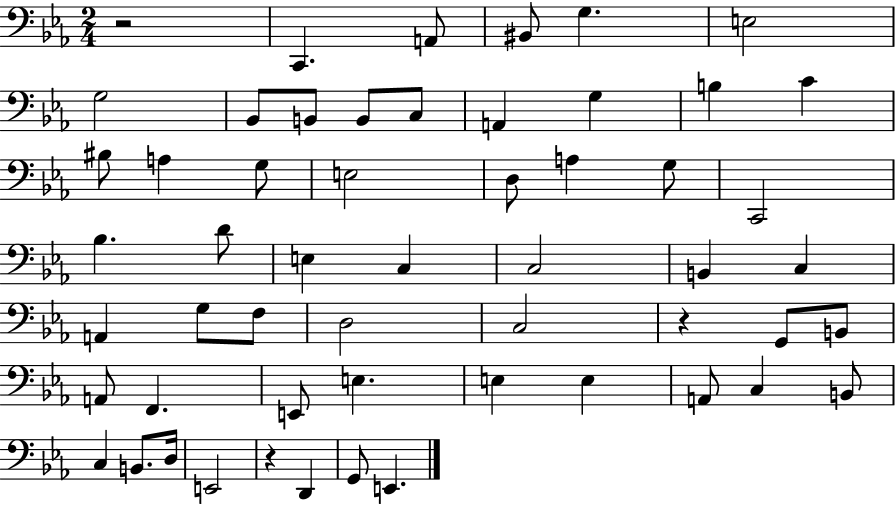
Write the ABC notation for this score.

X:1
T:
M:2/4
L:1/8
K:Eb clef=bass
z4 | C,,3 =A,, | ^B,, G,3 | =E,4 |
G,4 | B,, =B,, =B,, C, | =A,,2 G,2 | =B,2 C2 |
^B, =A,2 G, | =E,4 | D, =A,2 G, | C,,4 |
B,3 D | =E,2 C,2 | C,4 | =B,,2 C,2 |
=A,,2 G, F, | D,4 | C,4 | z2 G,, =B,, |
=A,, F,,3 | =E,, =E,3 | =E,2 =E,2 | =A,, C,2 =B,, |
C,2 =B,,3/2 D,/2 | =E,,4 | z2 D,,2 | G,, =E,,3 |]